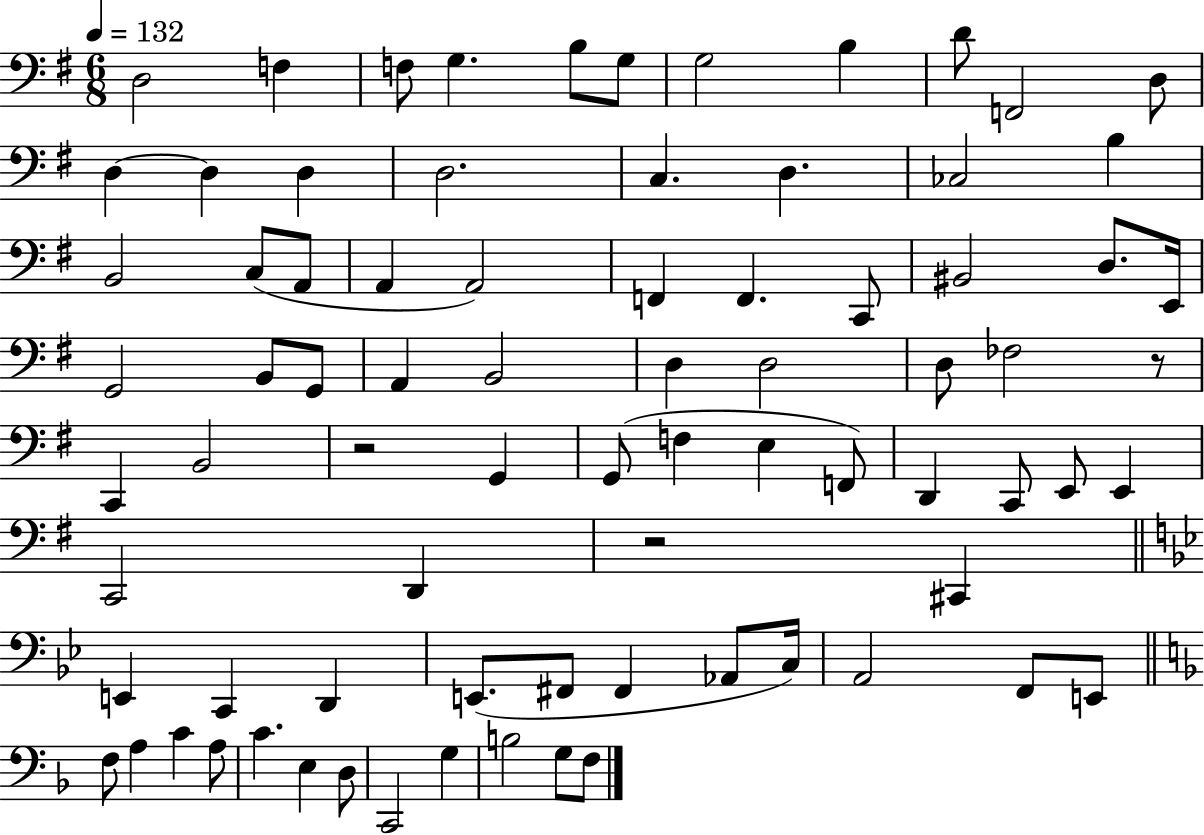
D3/h F3/q F3/e G3/q. B3/e G3/e G3/h B3/q D4/e F2/h D3/e D3/q D3/q D3/q D3/h. C3/q. D3/q. Cb3/h B3/q B2/h C3/e A2/e A2/q A2/h F2/q F2/q. C2/e B#2/h D3/e. E2/s G2/h B2/e G2/e A2/q B2/h D3/q D3/h D3/e Fb3/h R/e C2/q B2/h R/h G2/q G2/e F3/q E3/q F2/e D2/q C2/e E2/e E2/q C2/h D2/q R/h C#2/q E2/q C2/q D2/q E2/e. F#2/e F#2/q Ab2/e C3/s A2/h F2/e E2/e F3/e A3/q C4/q A3/e C4/q. E3/q D3/e C2/h G3/q B3/h G3/e F3/e